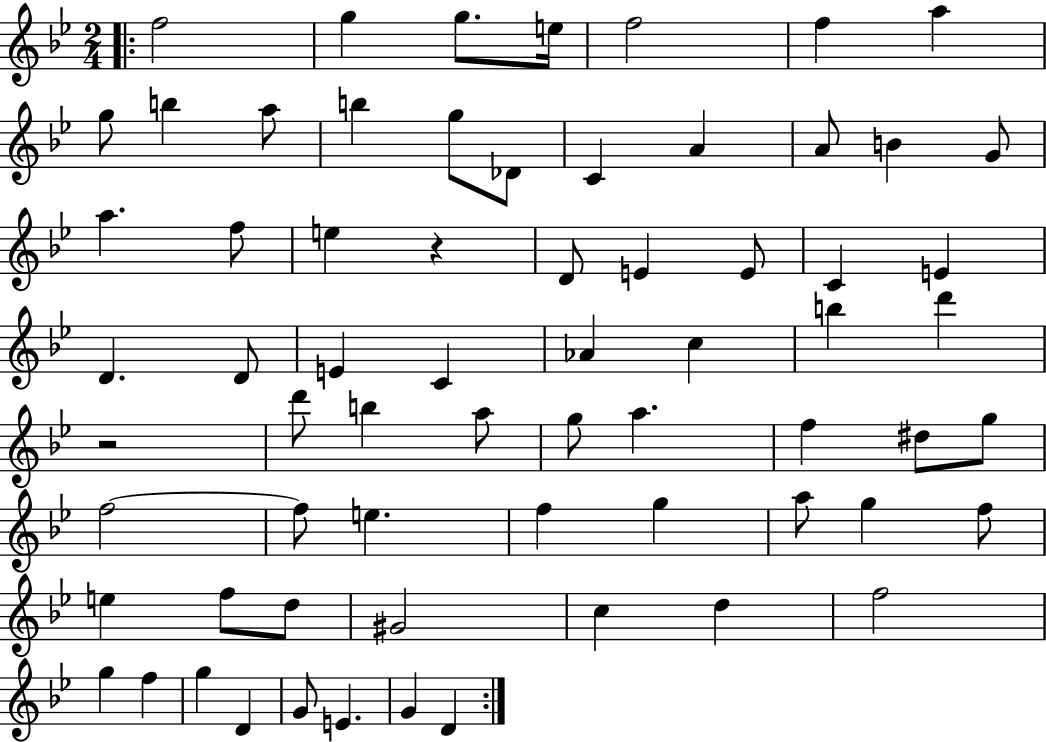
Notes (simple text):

F5/h G5/q G5/e. E5/s F5/h F5/q A5/q G5/e B5/q A5/e B5/q G5/e Db4/e C4/q A4/q A4/e B4/q G4/e A5/q. F5/e E5/q R/q D4/e E4/q E4/e C4/q E4/q D4/q. D4/e E4/q C4/q Ab4/q C5/q B5/q D6/q R/h D6/e B5/q A5/e G5/e A5/q. F5/q D#5/e G5/e F5/h F5/e E5/q. F5/q G5/q A5/e G5/q F5/e E5/q F5/e D5/e G#4/h C5/q D5/q F5/h G5/q F5/q G5/q D4/q G4/e E4/q. G4/q D4/q